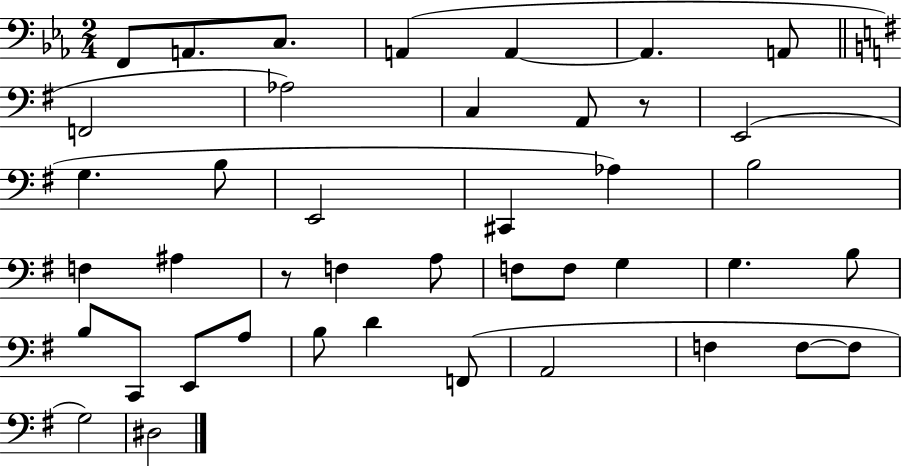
{
  \clef bass
  \numericTimeSignature
  \time 2/4
  \key ees \major
  f,8 a,8. c8. | a,4( a,4~ | a,4. a,8 | \bar "||" \break \key e \minor f,2 | aes2) | c4 a,8 r8 | e,2( | \break g4. b8 | e,2 | cis,4 aes4) | b2 | \break f4 ais4 | r8 f4 a8 | f8 f8 g4 | g4. b8 | \break b8 c,8 e,8 a8 | b8 d'4 f,8( | a,2 | f4 f8~ f8 | \break g2) | dis2 | \bar "|."
}